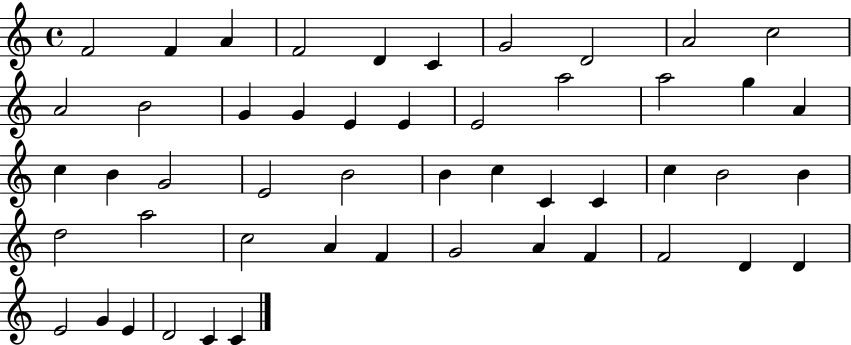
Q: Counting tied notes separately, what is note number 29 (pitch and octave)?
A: C4